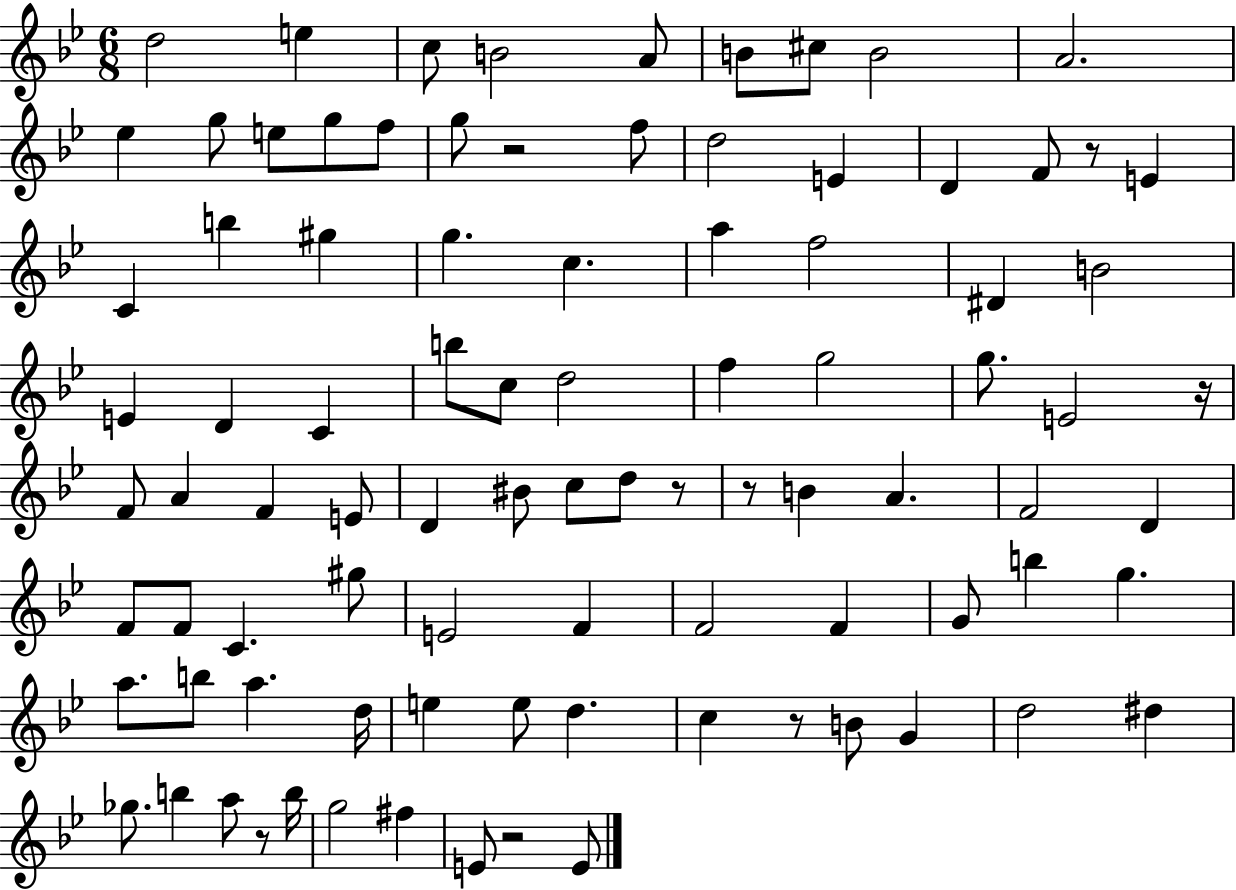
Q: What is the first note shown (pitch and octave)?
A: D5